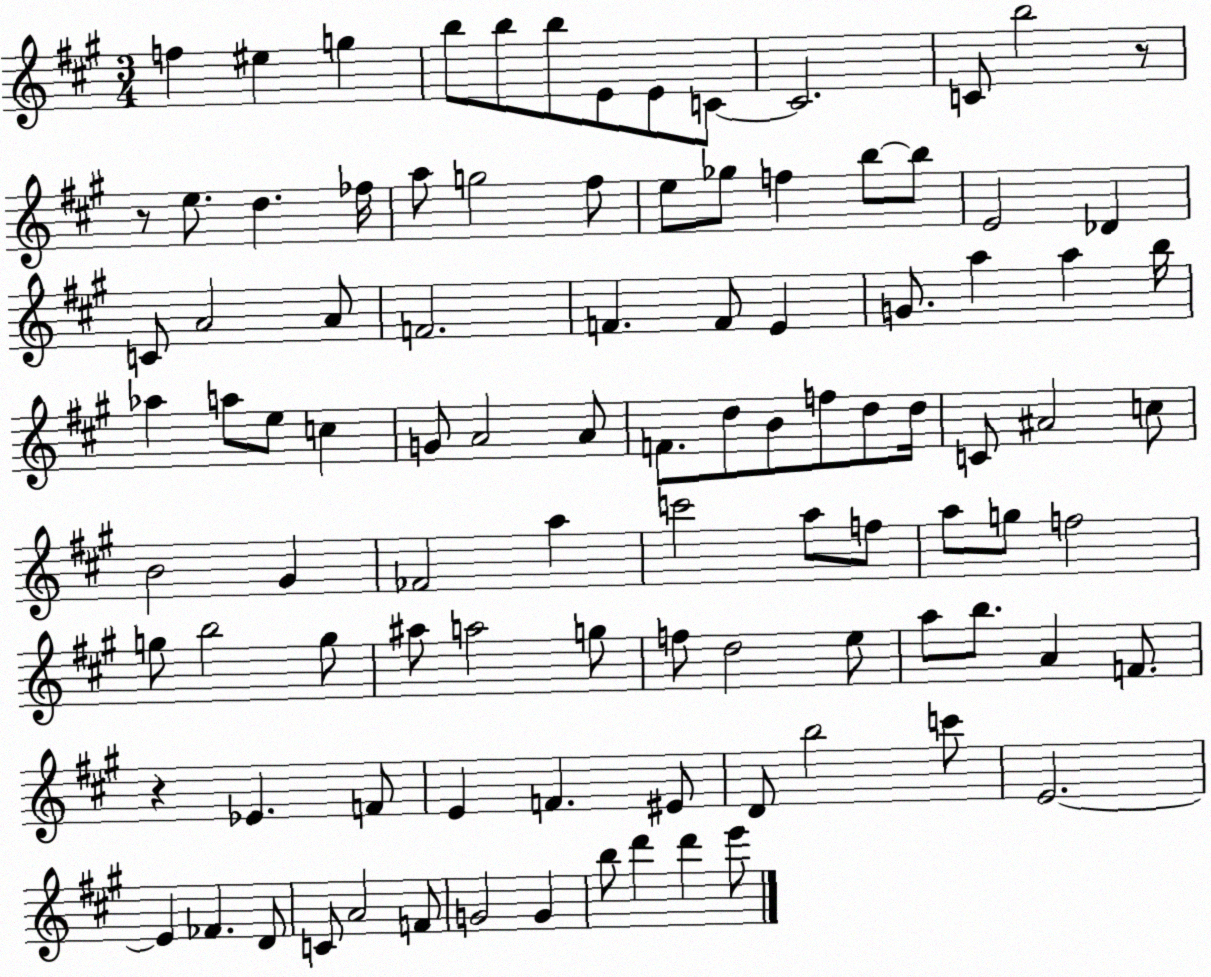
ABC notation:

X:1
T:
M:3/4
L:1/8
K:A
=f2 ^e2 =g2 | b b b E E =C- | =C6 | =C b4 z |
z e3/2 d3 _f/2 | a =g4 f | e _g =f2 b- b | E4 _D2 |
=C A4 A | =F6 | =F3 =F E2 | =G3/2 a2 a2 b/2 |
_a2 =a e =c2 | =G A4 A | =F3/2 d B =f d d/2 | =C ^A4 =c |
B4 G2 | _F4 a2 | =c'4 a =f | a =g =f4 |
=g b4 =g | ^a =a4 =g | =f d4 e | a b3/2 A2 =F3/2 |
z2 _E3 =F | E2 =F3 ^E | D b4 =c' | E6- |
E2 _F3 D | =C A4 =F | =G4 =G2 | b d'2 d'2 e' |]